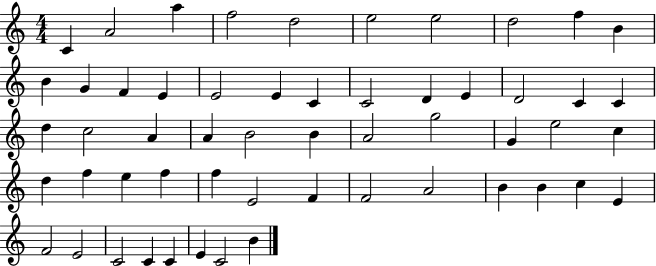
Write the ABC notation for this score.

X:1
T:
M:4/4
L:1/8
K:C
C2 A4 a2 | f4 d4 | e4 e4 | d4 f2 B2 |
B2 G2 F2 E2 | E4 E2 C2 | C4 D2 E2 | D4 C2 C2 |
d2 c4 A2 | A2 B4 B2 | A4 g4 | G2 e4 c2 |
d2 f2 e2 f2 | f2 E4 F2 | F4 A4 | B2 B2 c2 E2 |
F4 E4 | C4 C2 C2 | E2 C4 B2 |]